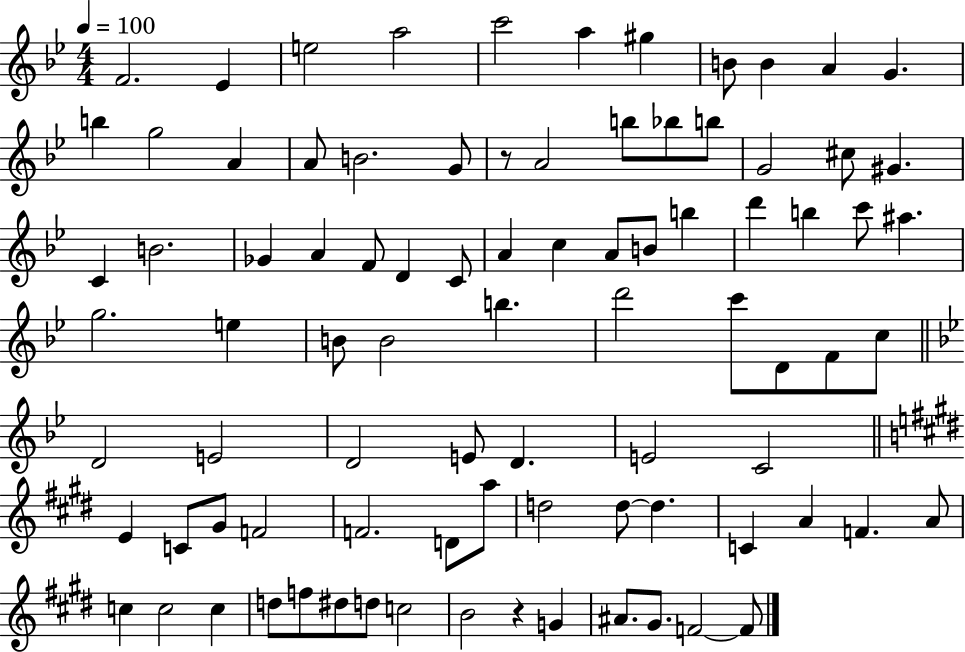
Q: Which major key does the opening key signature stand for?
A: Bb major